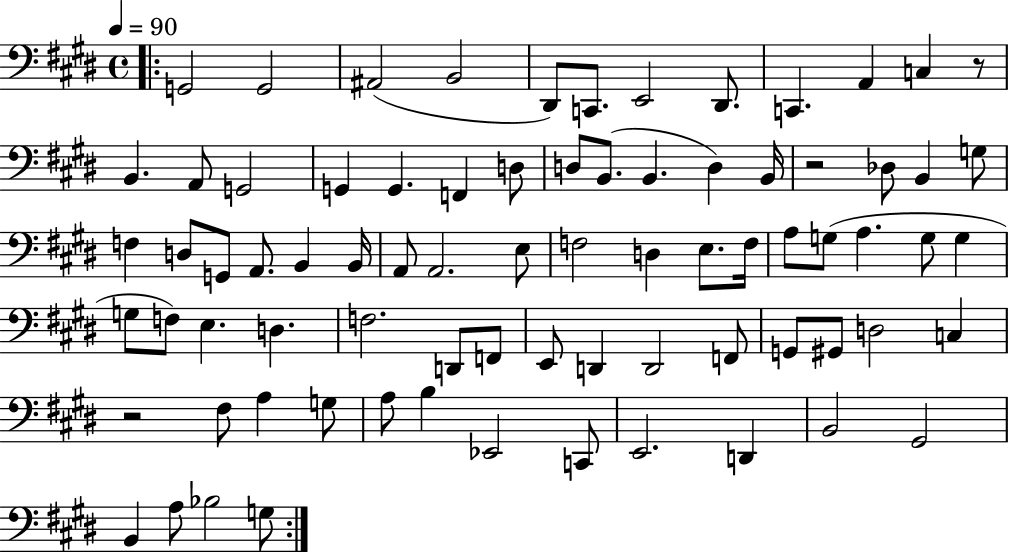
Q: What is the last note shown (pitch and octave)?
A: G3